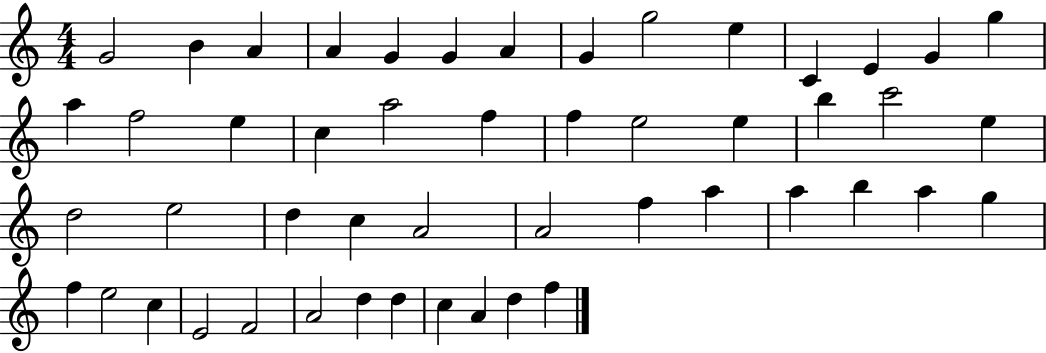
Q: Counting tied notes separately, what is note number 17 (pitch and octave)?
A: E5